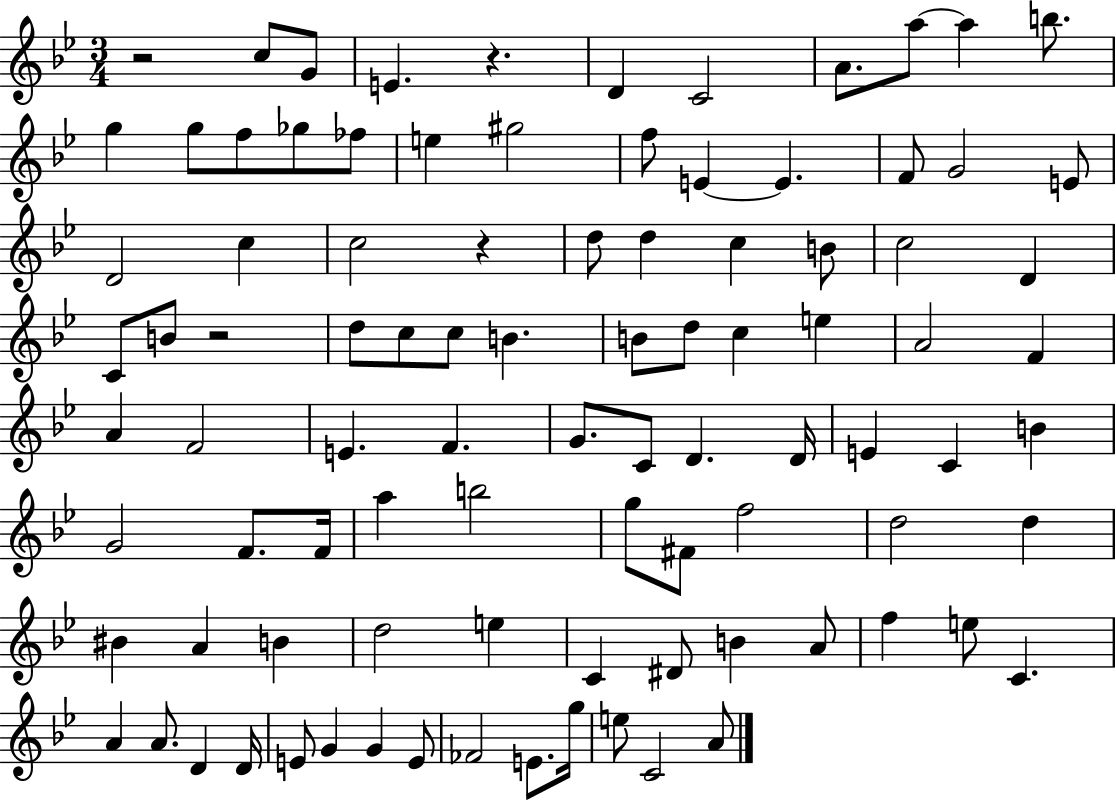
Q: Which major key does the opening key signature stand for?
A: Bb major